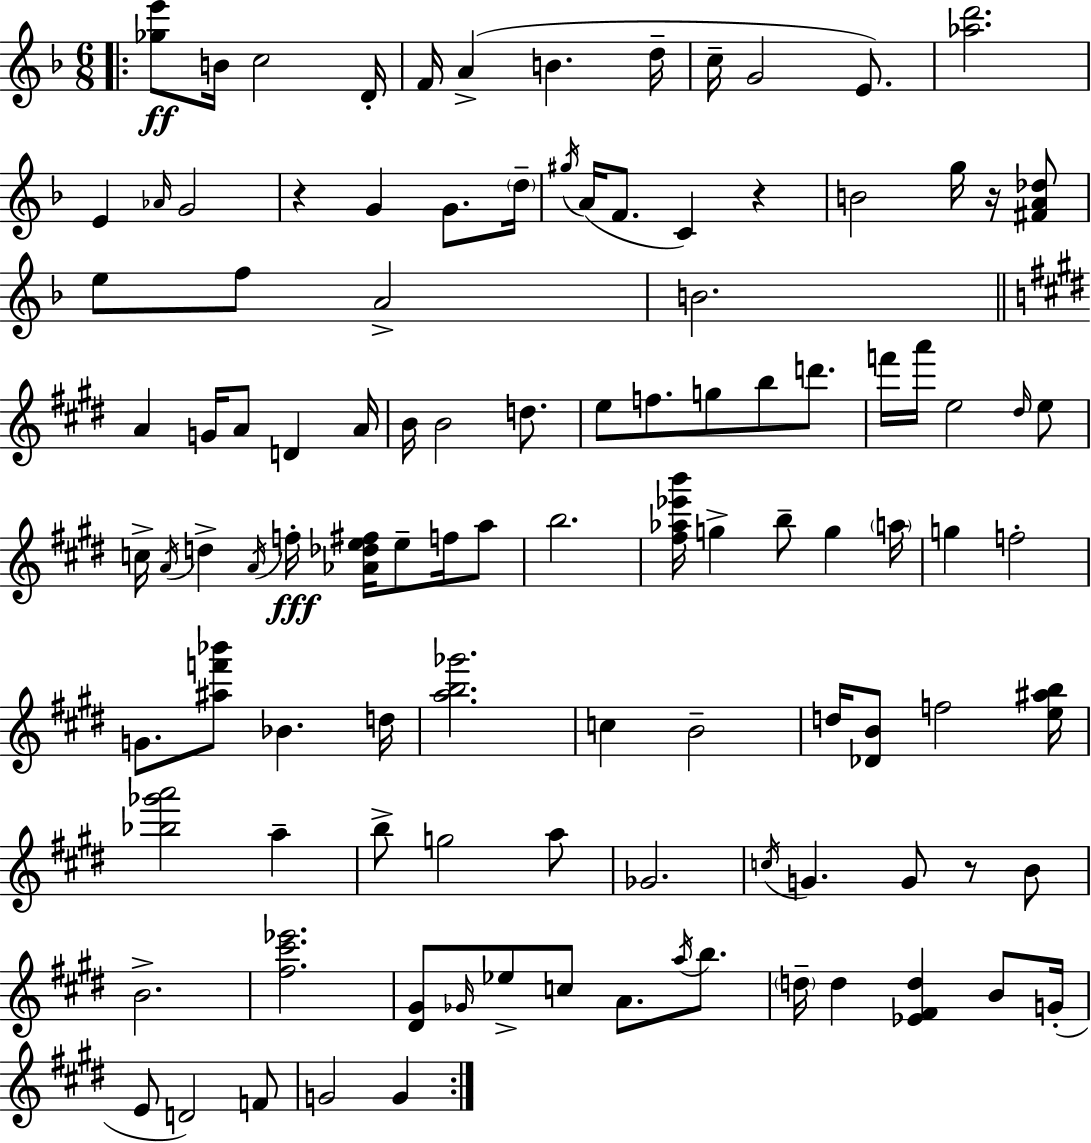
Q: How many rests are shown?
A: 4